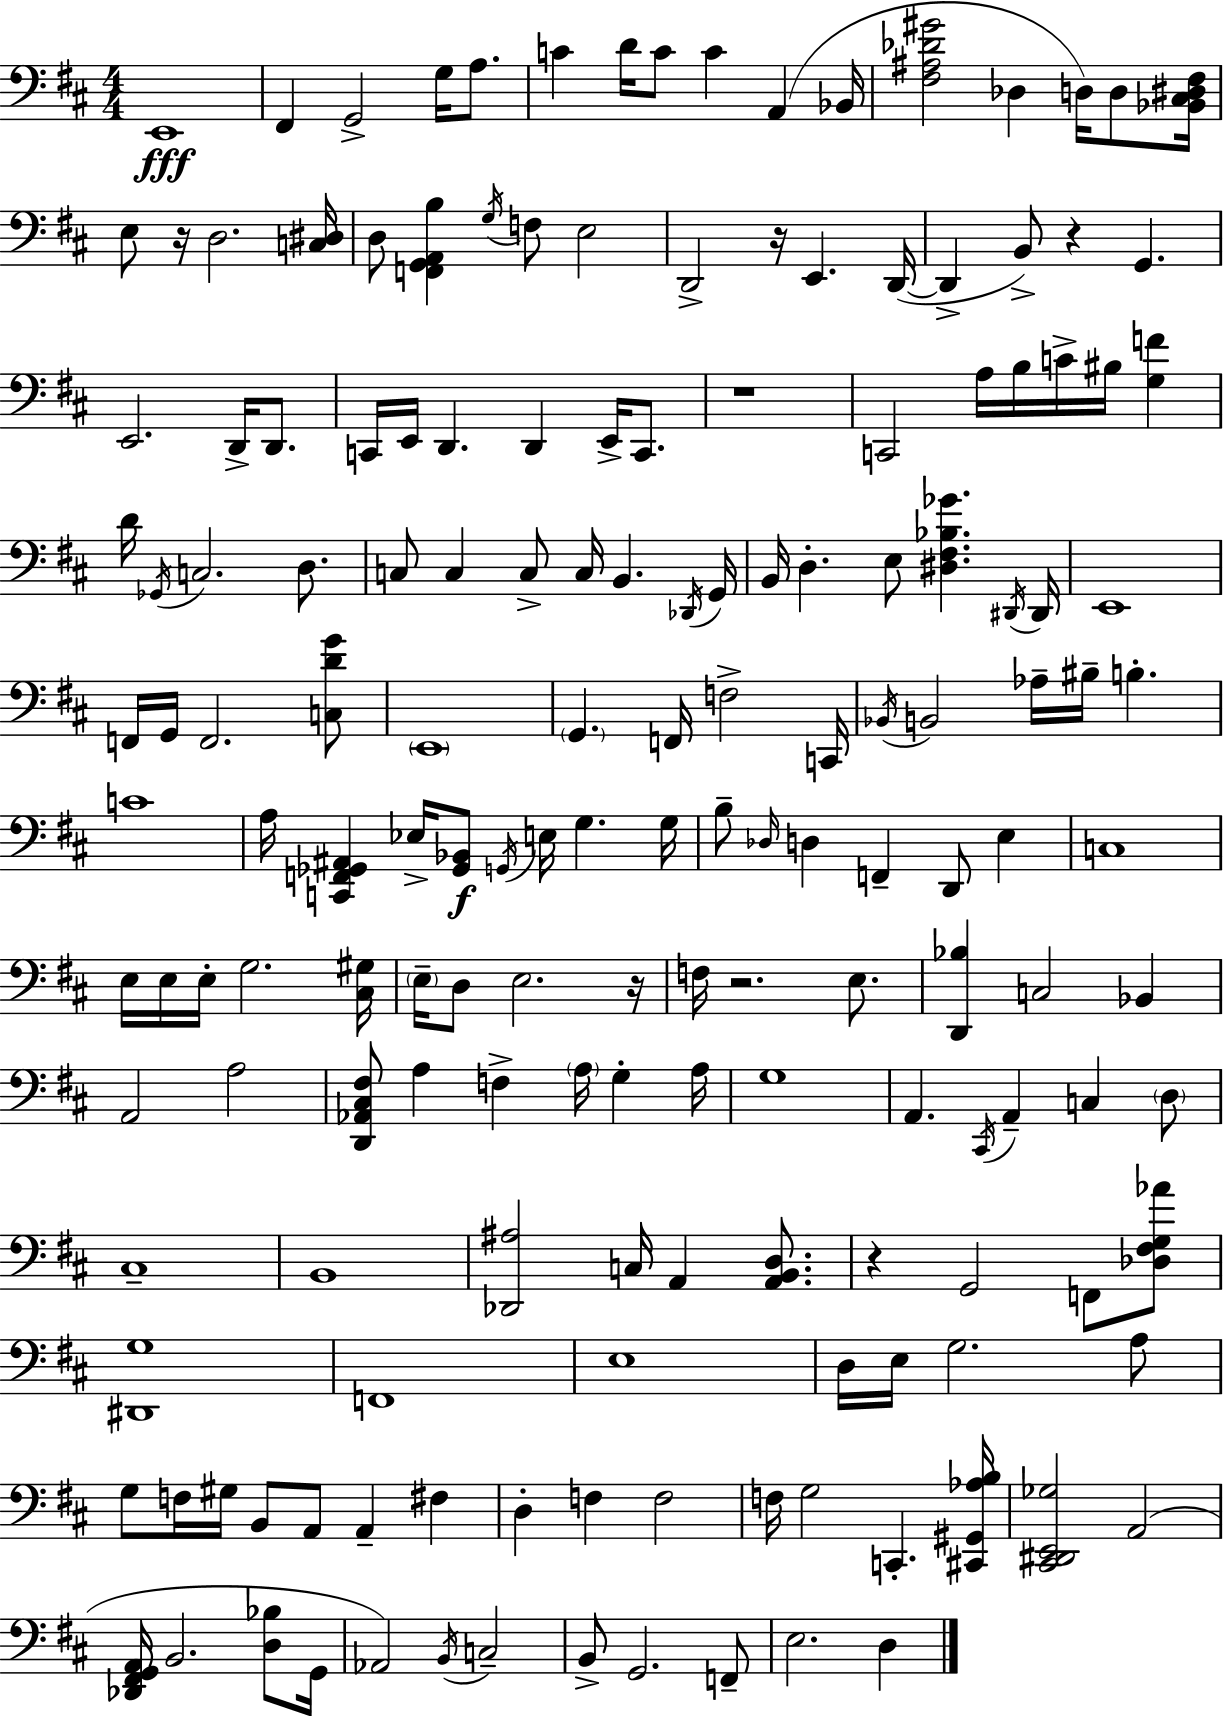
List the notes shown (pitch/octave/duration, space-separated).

E2/w F#2/q G2/h G3/s A3/e. C4/q D4/s C4/e C4/q A2/q Bb2/s [F#3,A#3,Db4,G#4]/h Db3/q D3/s D3/e [Bb2,C#3,D#3,F#3]/s E3/e R/s D3/h. [C3,D#3]/s D3/e [F2,G2,A2,B3]/q {G3/s} F3/e E3/h D2/h R/s E2/q. D2/s D2/q B2/e R/q G2/q. E2/h. D2/s D2/e. C2/s E2/s D2/q. D2/q E2/s C2/e. R/w C2/h A3/s B3/s C4/s B#3/s [G3,F4]/q D4/s {Gb2/s} C3/h. D3/e. C3/e C3/q C3/e C3/s B2/q. {Db2/s} G2/s B2/s D3/q. E3/e [D#3,F#3,Bb3,Gb4]/q. {D#2/s} D#2/s E2/w F2/s G2/s F2/h. [C3,D4,G4]/e E2/w G2/q. F2/s F3/h C2/s {Bb2/s} B2/h Ab3/s B#3/s B3/q. C4/w A3/s [C2,F2,Gb2,A#2]/q Eb3/s [Gb2,Bb2]/e {G2/s} E3/s G3/q. G3/s B3/e {Db3/s} D3/q F2/q D2/e E3/q C3/w E3/s E3/s E3/s G3/h. [C#3,G#3]/s E3/s D3/e E3/h. R/s F3/s R/h. E3/e. [D2,Bb3]/q C3/h Bb2/q A2/h A3/h [D2,Ab2,C#3,F#3]/e A3/q F3/q A3/s G3/q A3/s G3/w A2/q. {C#2/s} A2/q C3/q D3/e C#3/w B2/w [Db2,A#3]/h C3/s A2/q [A2,B2,D3]/e. R/q G2/h F2/e [Db3,F#3,G3,Ab4]/e [D#2,G3]/w F2/w E3/w D3/s E3/s G3/h. A3/e G3/e F3/s G#3/s B2/e A2/e A2/q F#3/q D3/q F3/q F3/h F3/s G3/h C2/q. [C#2,G#2,Ab3,B3]/s [C#2,D#2,E2,Gb3]/h A2/h [Db2,F#2,G2,A2]/s B2/h. [D3,Bb3]/e G2/s Ab2/h {B2/s} C3/h B2/e G2/h. F2/e E3/h. D3/q